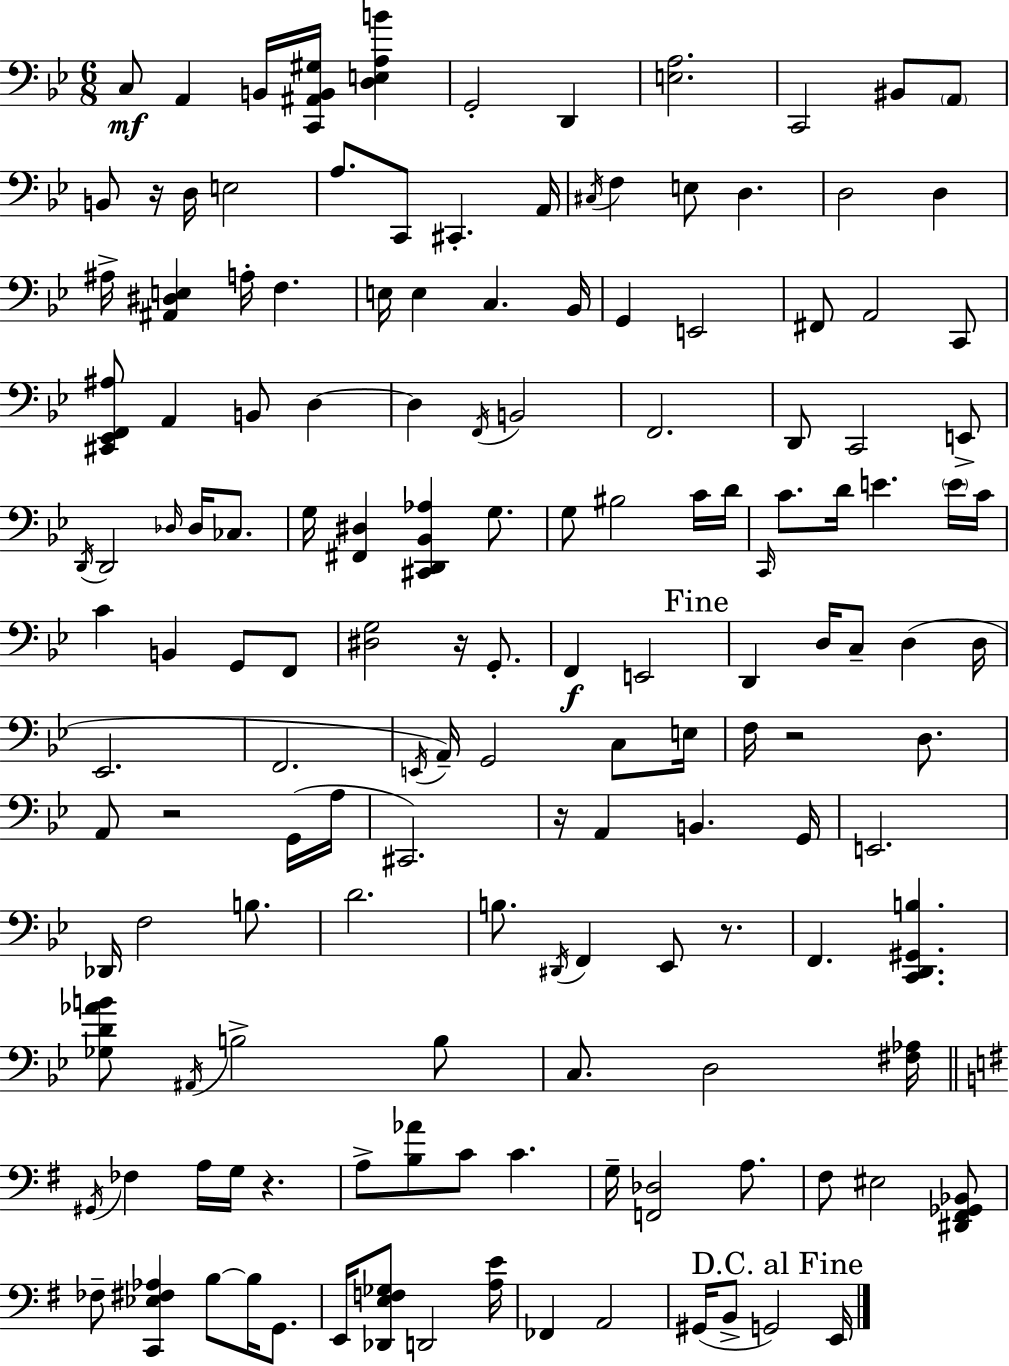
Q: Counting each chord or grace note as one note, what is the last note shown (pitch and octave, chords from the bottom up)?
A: E2